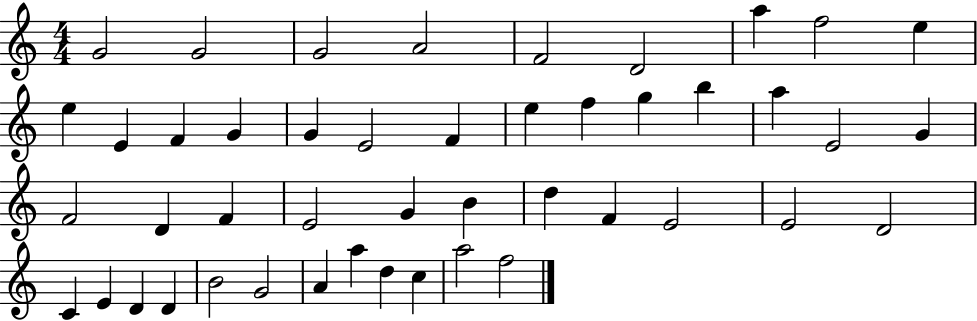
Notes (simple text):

G4/h G4/h G4/h A4/h F4/h D4/h A5/q F5/h E5/q E5/q E4/q F4/q G4/q G4/q E4/h F4/q E5/q F5/q G5/q B5/q A5/q E4/h G4/q F4/h D4/q F4/q E4/h G4/q B4/q D5/q F4/q E4/h E4/h D4/h C4/q E4/q D4/q D4/q B4/h G4/h A4/q A5/q D5/q C5/q A5/h F5/h